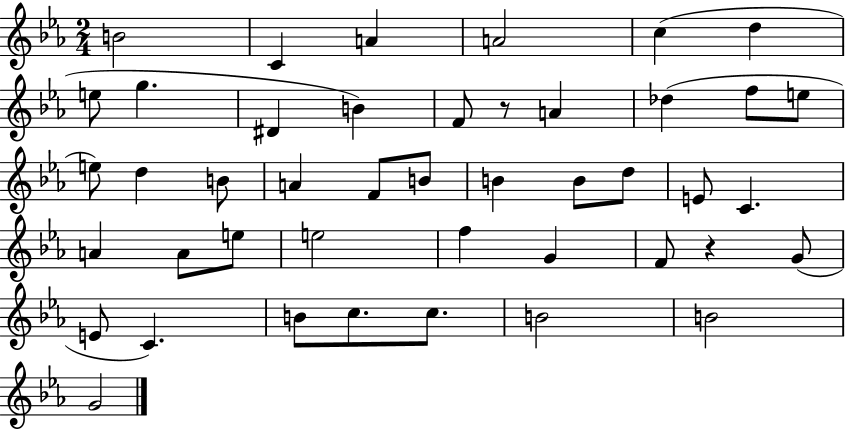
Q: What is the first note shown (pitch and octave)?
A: B4